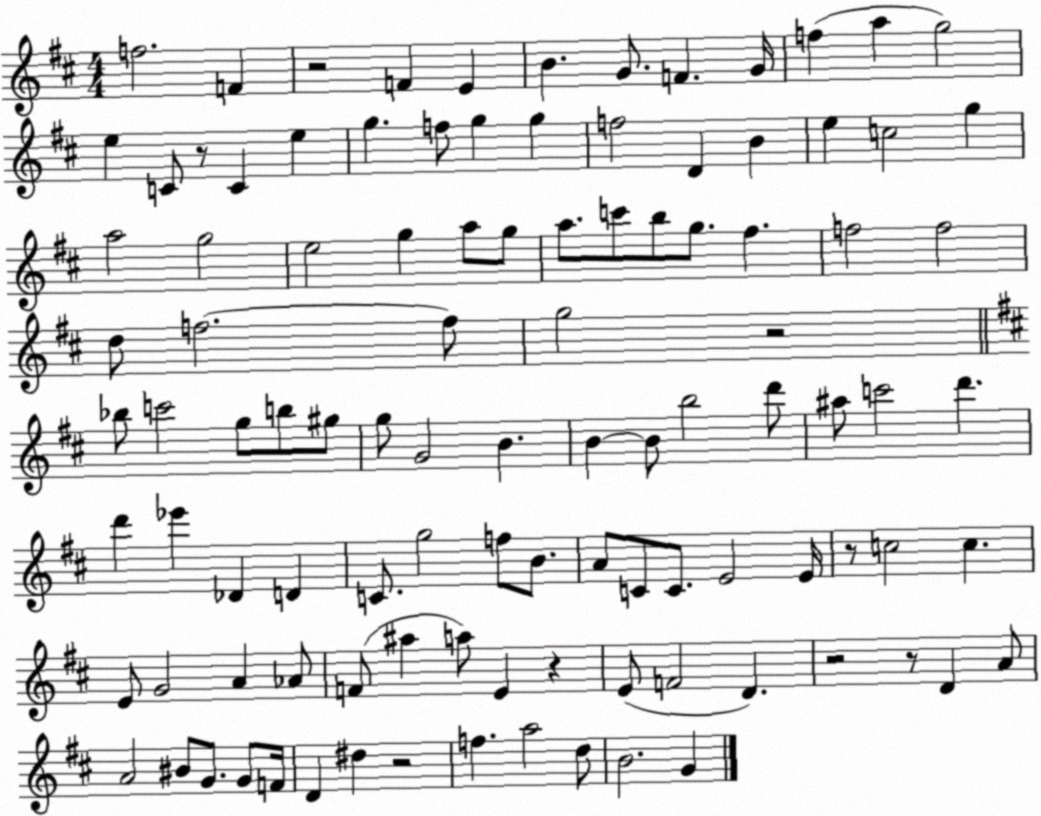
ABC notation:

X:1
T:
M:4/4
L:1/8
K:D
=f6 =F2 | z4 =F2 E2 | B3 G3/2 =F3 G/2 | (=f2 a2 g4) |
e2 =C z =C2 e2 | g3 =f g2 g2 | =f4 D2 B2 | e2 =c4 g2 |
a4 g4 | e4 g2 a g | a3/2 =c' b g3/2 f3 | =f4 =f4 |
d =f6- =f | g4 z4 ||
K:D
_b =c'4 g =b ^g | g G4 B3 | B2- B b4 d' | ^a =c'4 d'3 |
d'2 _e'2 _D2 =D2 | =C3/2 g4 =f B3/2 | A =C =C3/2 E4 E/2 | z =c4 =c3 |
E G4 A2 _A | (=F ^a2 =a) E2 z2 | (E =F4 D3) | z4 z D2 A |
A4 ^B G3/2 G =F/2 | D2 ^d2 z4 | =f3 a4 d | B6 G2 |]